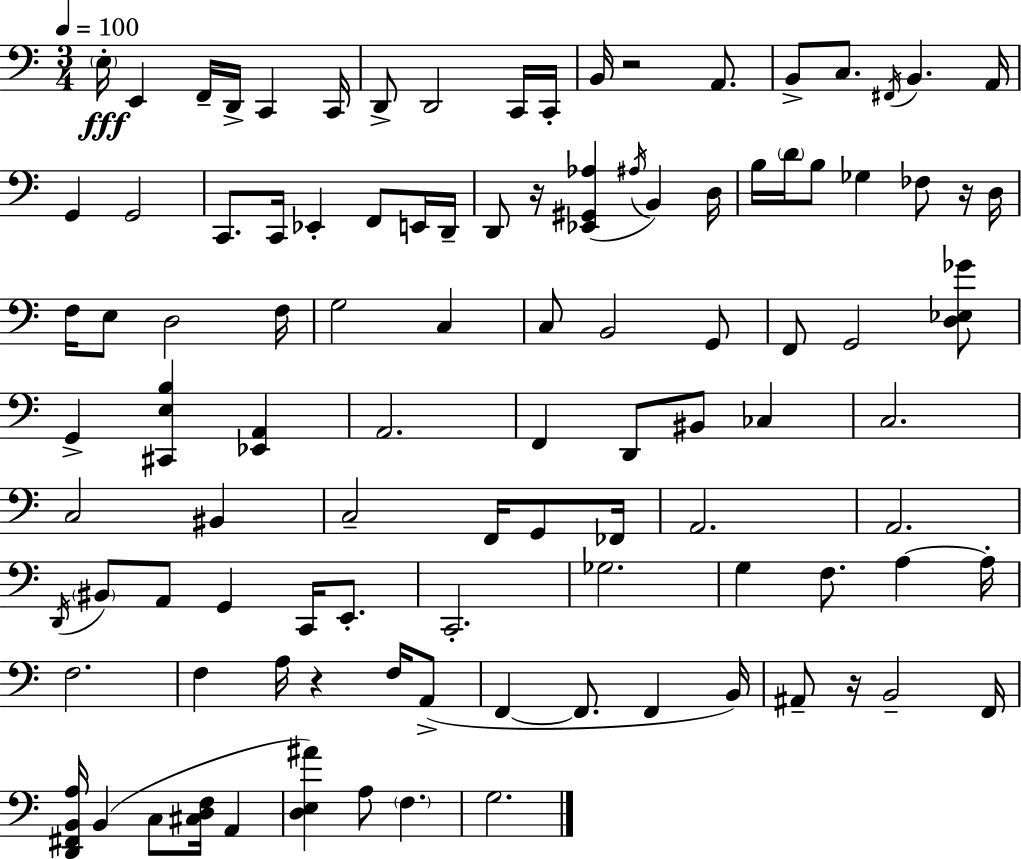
{
  \clef bass
  \numericTimeSignature
  \time 3/4
  \key c \major
  \tempo 4 = 100
  \parenthesize e16-.\fff e,4 f,16-- d,16-> c,4 c,16 | d,8-> d,2 c,16 c,16-. | b,16 r2 a,8. | b,8-> c8. \acciaccatura { fis,16 } b,4. a,16 | \break g,4 g,2 | c,8. c,16 ees,4-. f,8 e,16 d,16-- | d,8 r16 <ees, gis, aes>4( \acciaccatura { ais16 } b,4) d16 | b16 \parenthesize d'16 b8 ges4 fes8 r16 d16 | \break f16 e8 d2 f16 | g2 c4 | c8 b,2 g,8 | f,8 g,2 <d ees ges'>8 | \break g,4-> <cis, e b>4 <ees, a,>4 | a,2. | f,4 d,8 bis,8 ces4 | c2. | \break c2 bis,4 | c2-- f,16 g,8 fes,16 | a,2. | a,2. | \break \acciaccatura { d,16 } \parenthesize bis,8 a,8 g,4 c,16 e,8.-. | c,2.-. | ges2. | g4 f8. a4~ a16-. | \break f2. | f4 a16 r4 f16 a,8->( | f,4~ f,8. f,4 b,16) | ais,8-- r16 b,2-- f,16 | \break <d, fis, b, a>16 b,4( c8 <cis d f>16 a,4 | <d e ais'>4) a8 \parenthesize f4. | g2. | \bar "|."
}